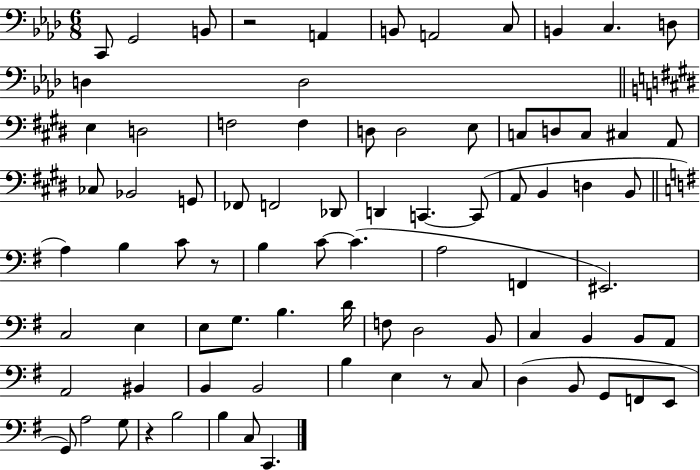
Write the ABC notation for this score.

X:1
T:
M:6/8
L:1/8
K:Ab clef=bass
C,, G,,4 =B,, | z4 =A,,2 | =B,, =A,,4 C, | =B,,2 C,3 =D, |
=D,2 =D,4 ||
K:E clef=bass
E,2 =D,4 | =F,4 =F,2 | =D, =D,4 E, | =C, =D, =C, ^C,2 A,, |
_C, _B,,4 =G,, | _F,, =F,,4 _D,, | =D,,2 =C,,3- (=C,, | A,, B,,2 =D,2 B,, ||
K:G clef=bass
A,2) B,2 C z | B,2 C- (C3 | A,4 =F,,2 | ^E,,6) |
C,4 E,2 | E, G,3/2 B,3 D/2 | =F, D,4 B,, | C,2 B,,2 B,, A,, |
A,,4 ^B,,2 | B,,2 B,,4 | B,2 E,2 z C, | (D,2 B,, G,, =F,, E,, |
G,,) A,4 G, | z2 B,4 | B,2 C, C,,3 |]